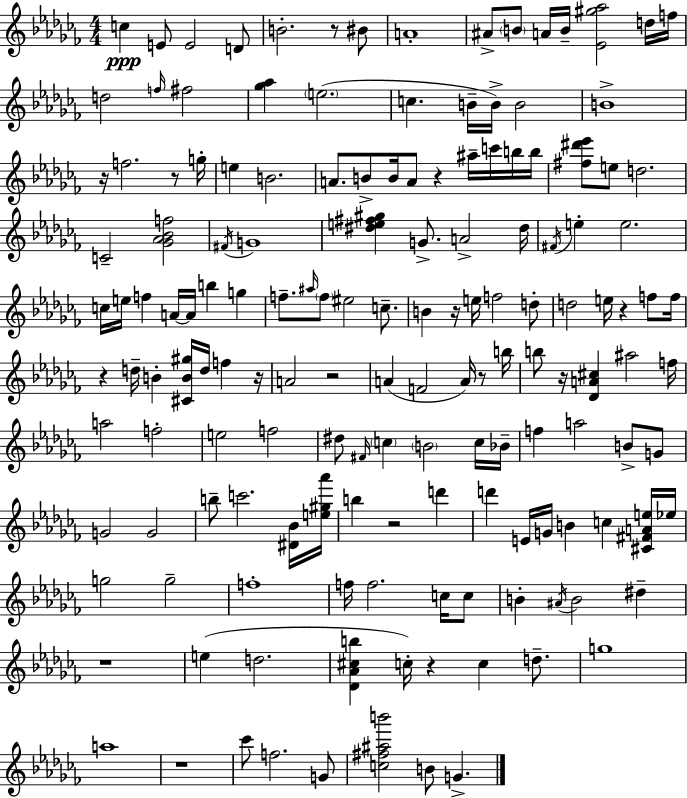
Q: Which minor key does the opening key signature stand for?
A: Ab minor